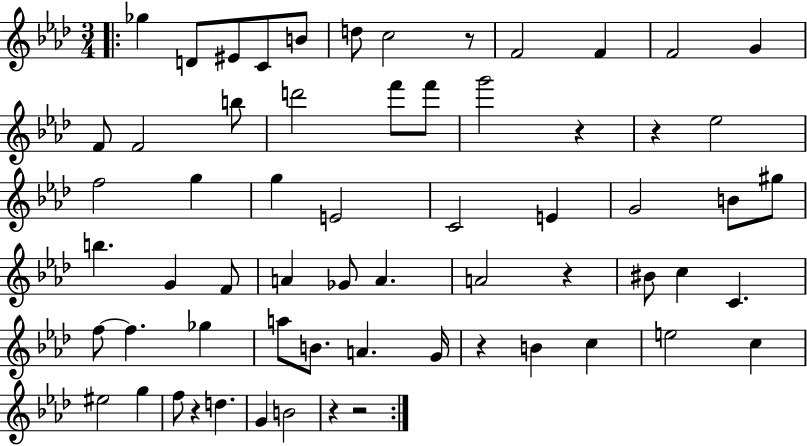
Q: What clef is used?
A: treble